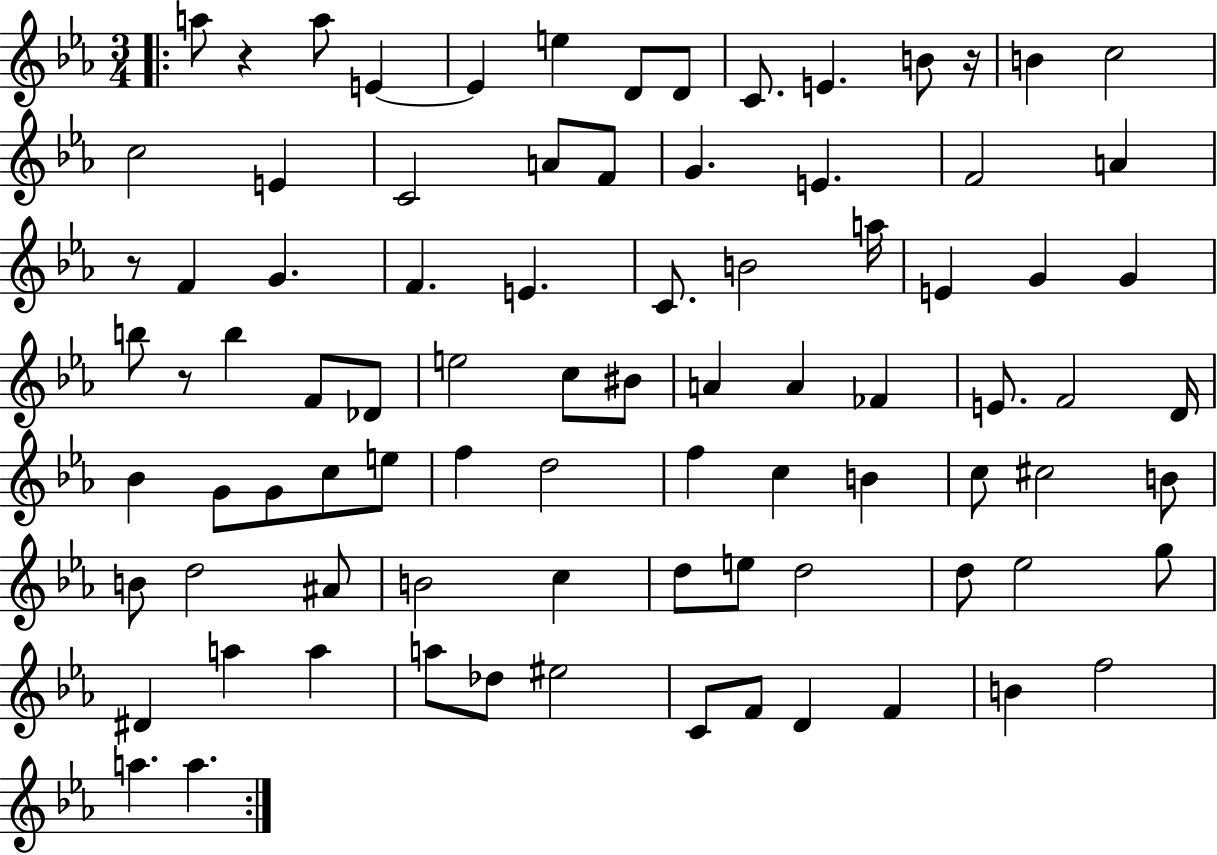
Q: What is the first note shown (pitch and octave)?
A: A5